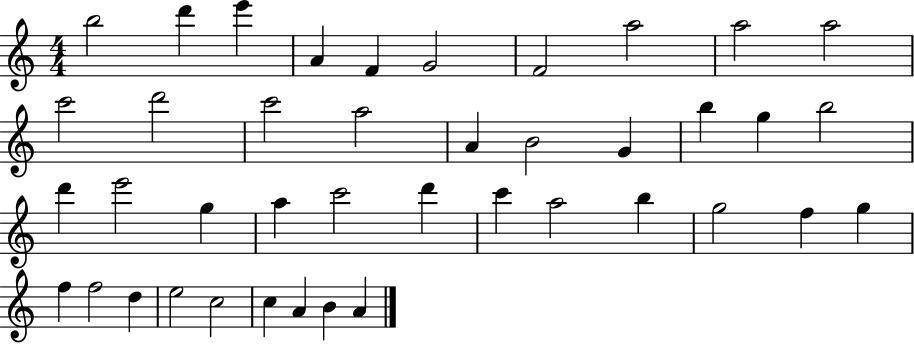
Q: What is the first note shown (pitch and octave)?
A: B5